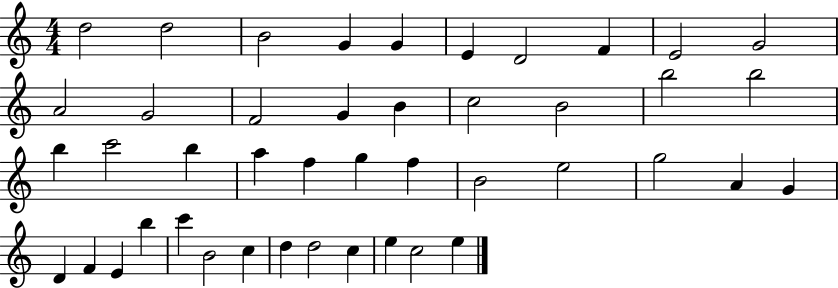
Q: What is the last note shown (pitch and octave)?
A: E5